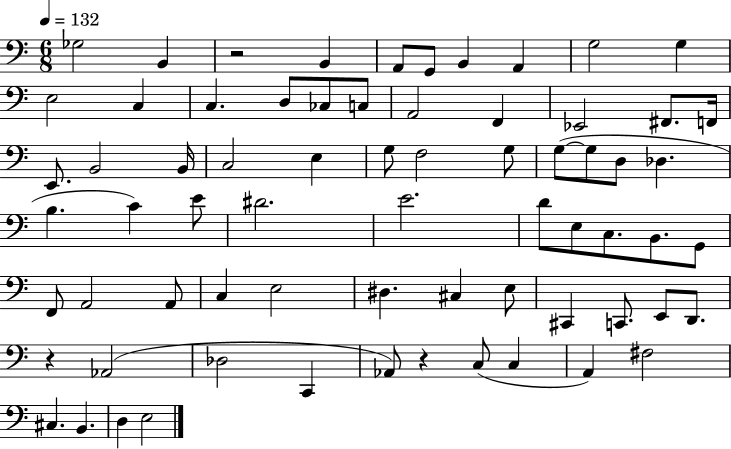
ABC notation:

X:1
T:
M:6/8
L:1/8
Q:1/4=132
K:C clef=bass
_G,4 B,,2 | z4 B,,2 | A,, G,, B,,2 A,,2 | G,4 G,2 |
E,4 C,2 | C,3 D, _C, =C, | A,,4 F,,2 | _E,,4 ^F,,3/2 =F,,/2 |
E,,3/2 B,,4 B,,/2 | C,4 E,2 | G, F,4 G, | (G,- G, D, _D,3 |
B,3 C2) E | ^D6 | E6 | D E, C,3/2 B,,3/2 G,, |
F,, A,,4 A,, | C,2 E,4 | ^D,3 ^C,2 E, | ^C,,2 =C,,3/2 E,, D,,3/2 |
z2 (_A,,4 | _D,4 C,,2 | _A,,) z2 (C, C,2 | A,,2) ^F,4 |
^C,3 B,,3 | D,2 E,4 |]